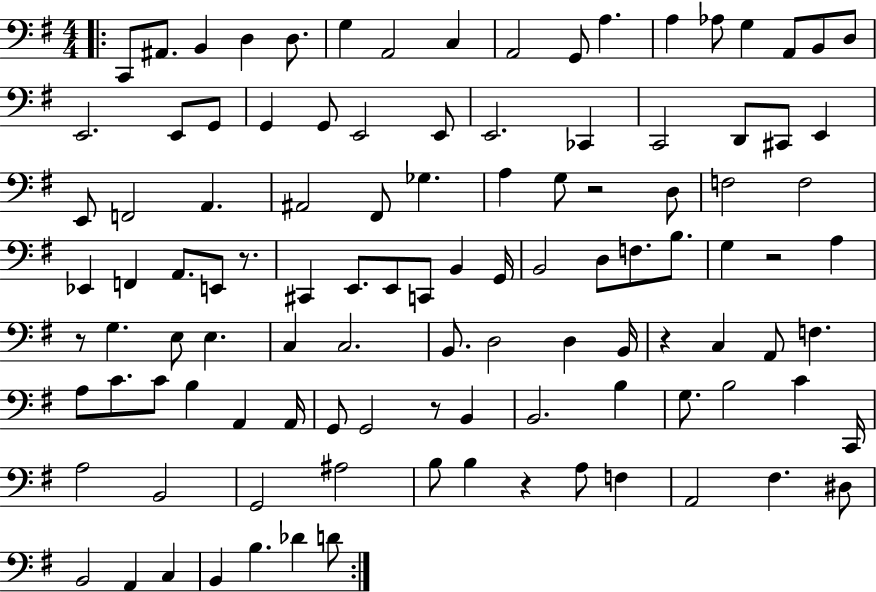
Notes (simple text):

C2/e A#2/e. B2/q D3/q D3/e. G3/q A2/h C3/q A2/h G2/e A3/q. A3/q Ab3/e G3/q A2/e B2/e D3/e E2/h. E2/e G2/e G2/q G2/e E2/h E2/e E2/h. Cb2/q C2/h D2/e C#2/e E2/q E2/e F2/h A2/q. A#2/h F#2/e Gb3/q. A3/q G3/e R/h D3/e F3/h F3/h Eb2/q F2/q A2/e. E2/e R/e. C#2/q E2/e. E2/e C2/e B2/q G2/s B2/h D3/e F3/e. B3/e. G3/q R/h A3/q R/e G3/q. E3/e E3/q. C3/q C3/h. B2/e. D3/h D3/q B2/s R/q C3/q A2/e F3/q. A3/e C4/e. C4/e B3/q A2/q A2/s G2/e G2/h R/e B2/q B2/h. B3/q G3/e. B3/h C4/q C2/s A3/h B2/h G2/h A#3/h B3/e B3/q R/q A3/e F3/q A2/h F#3/q. D#3/e B2/h A2/q C3/q B2/q B3/q. Db4/q D4/e